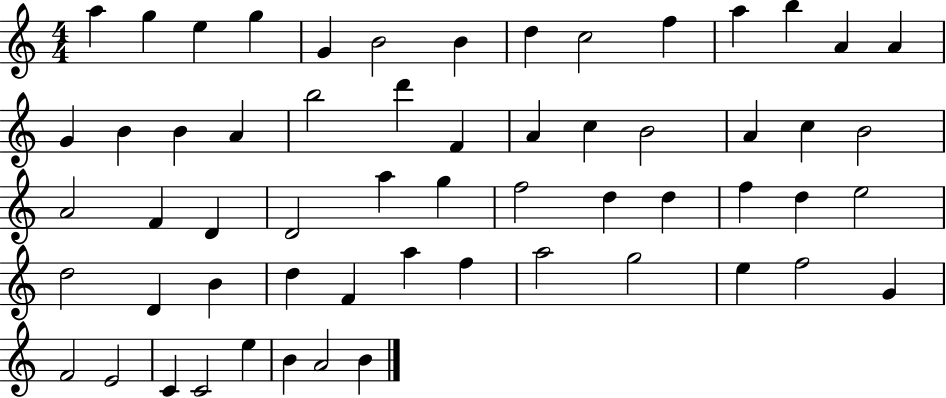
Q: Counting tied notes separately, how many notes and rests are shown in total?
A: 59